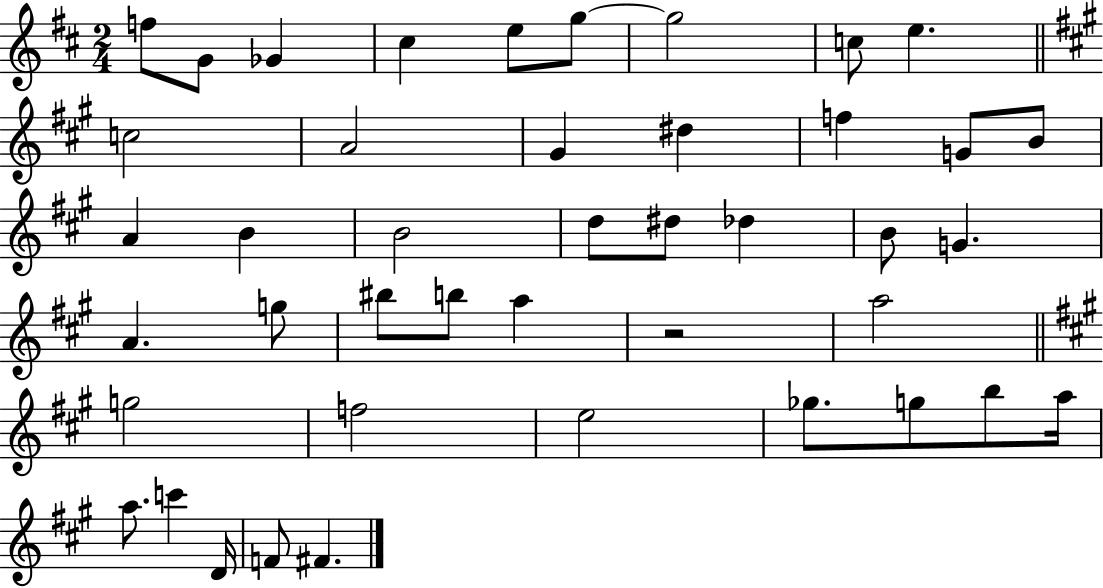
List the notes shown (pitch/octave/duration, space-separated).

F5/e G4/e Gb4/q C#5/q E5/e G5/e G5/h C5/e E5/q. C5/h A4/h G#4/q D#5/q F5/q G4/e B4/e A4/q B4/q B4/h D5/e D#5/e Db5/q B4/e G4/q. A4/q. G5/e B#5/e B5/e A5/q R/h A5/h G5/h F5/h E5/h Gb5/e. G5/e B5/e A5/s A5/e. C6/q D4/s F4/e F#4/q.